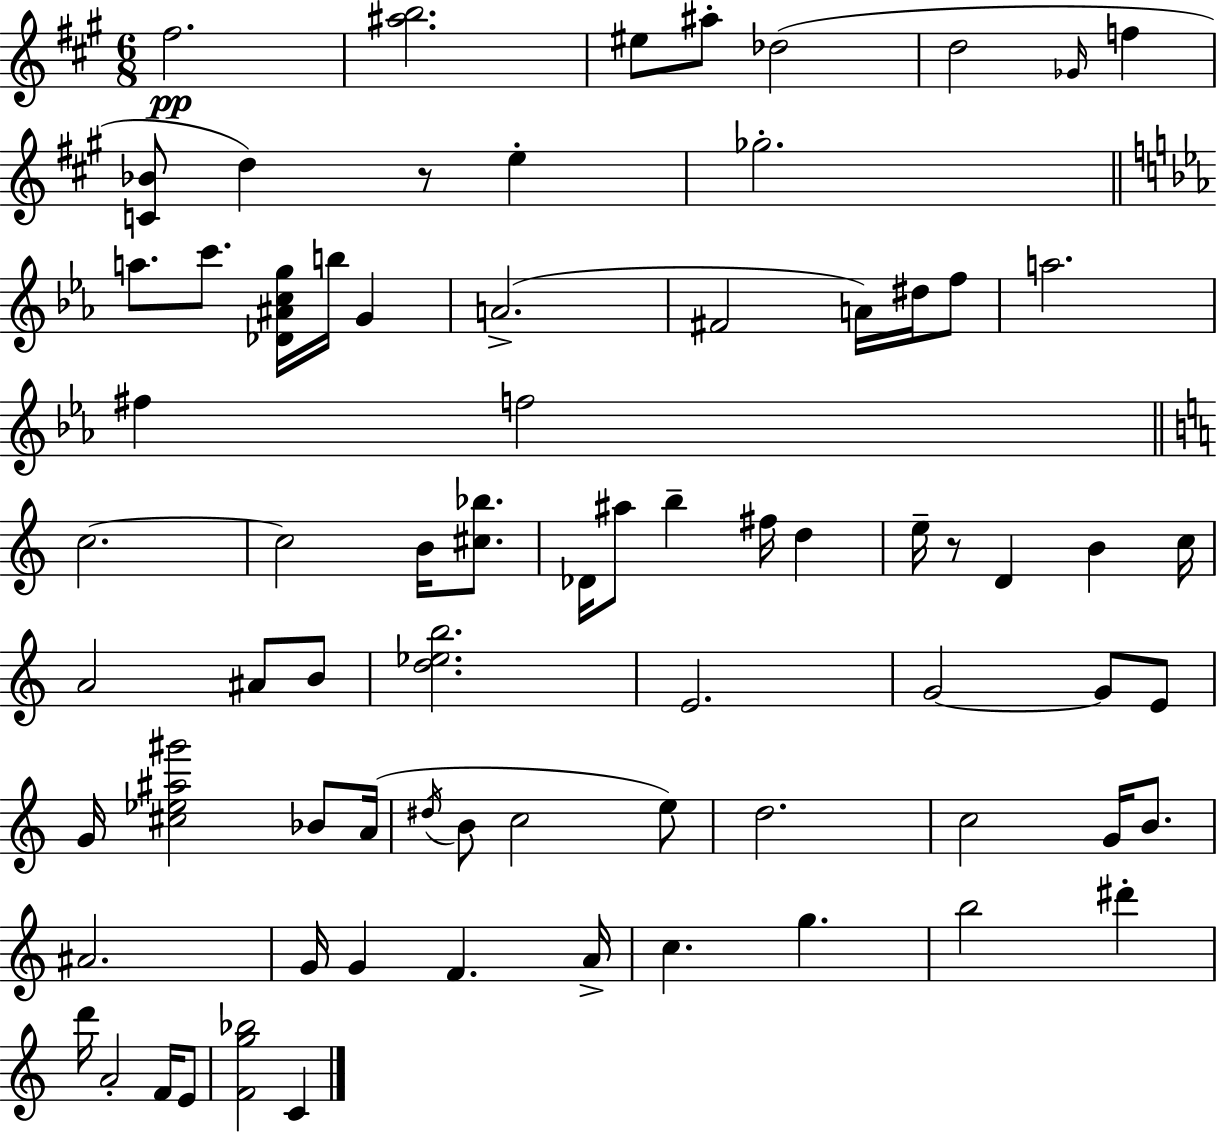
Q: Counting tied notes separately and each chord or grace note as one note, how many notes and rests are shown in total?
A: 75